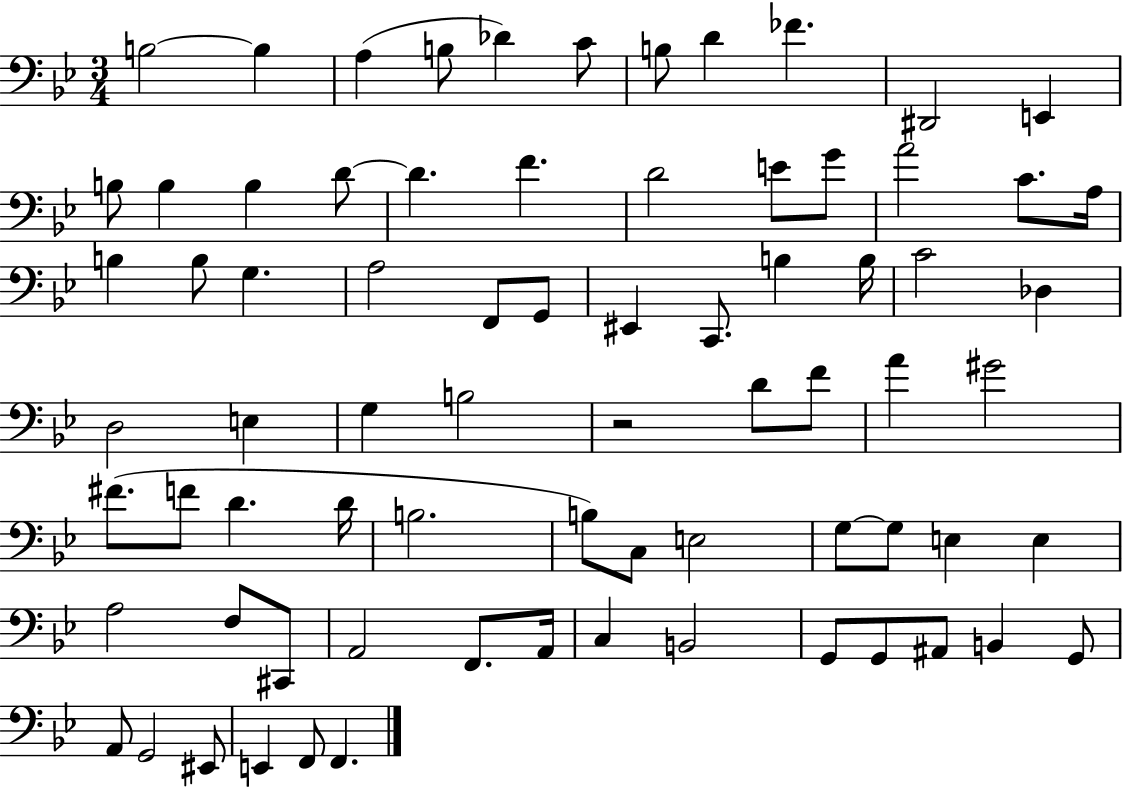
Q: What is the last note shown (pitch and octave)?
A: F2